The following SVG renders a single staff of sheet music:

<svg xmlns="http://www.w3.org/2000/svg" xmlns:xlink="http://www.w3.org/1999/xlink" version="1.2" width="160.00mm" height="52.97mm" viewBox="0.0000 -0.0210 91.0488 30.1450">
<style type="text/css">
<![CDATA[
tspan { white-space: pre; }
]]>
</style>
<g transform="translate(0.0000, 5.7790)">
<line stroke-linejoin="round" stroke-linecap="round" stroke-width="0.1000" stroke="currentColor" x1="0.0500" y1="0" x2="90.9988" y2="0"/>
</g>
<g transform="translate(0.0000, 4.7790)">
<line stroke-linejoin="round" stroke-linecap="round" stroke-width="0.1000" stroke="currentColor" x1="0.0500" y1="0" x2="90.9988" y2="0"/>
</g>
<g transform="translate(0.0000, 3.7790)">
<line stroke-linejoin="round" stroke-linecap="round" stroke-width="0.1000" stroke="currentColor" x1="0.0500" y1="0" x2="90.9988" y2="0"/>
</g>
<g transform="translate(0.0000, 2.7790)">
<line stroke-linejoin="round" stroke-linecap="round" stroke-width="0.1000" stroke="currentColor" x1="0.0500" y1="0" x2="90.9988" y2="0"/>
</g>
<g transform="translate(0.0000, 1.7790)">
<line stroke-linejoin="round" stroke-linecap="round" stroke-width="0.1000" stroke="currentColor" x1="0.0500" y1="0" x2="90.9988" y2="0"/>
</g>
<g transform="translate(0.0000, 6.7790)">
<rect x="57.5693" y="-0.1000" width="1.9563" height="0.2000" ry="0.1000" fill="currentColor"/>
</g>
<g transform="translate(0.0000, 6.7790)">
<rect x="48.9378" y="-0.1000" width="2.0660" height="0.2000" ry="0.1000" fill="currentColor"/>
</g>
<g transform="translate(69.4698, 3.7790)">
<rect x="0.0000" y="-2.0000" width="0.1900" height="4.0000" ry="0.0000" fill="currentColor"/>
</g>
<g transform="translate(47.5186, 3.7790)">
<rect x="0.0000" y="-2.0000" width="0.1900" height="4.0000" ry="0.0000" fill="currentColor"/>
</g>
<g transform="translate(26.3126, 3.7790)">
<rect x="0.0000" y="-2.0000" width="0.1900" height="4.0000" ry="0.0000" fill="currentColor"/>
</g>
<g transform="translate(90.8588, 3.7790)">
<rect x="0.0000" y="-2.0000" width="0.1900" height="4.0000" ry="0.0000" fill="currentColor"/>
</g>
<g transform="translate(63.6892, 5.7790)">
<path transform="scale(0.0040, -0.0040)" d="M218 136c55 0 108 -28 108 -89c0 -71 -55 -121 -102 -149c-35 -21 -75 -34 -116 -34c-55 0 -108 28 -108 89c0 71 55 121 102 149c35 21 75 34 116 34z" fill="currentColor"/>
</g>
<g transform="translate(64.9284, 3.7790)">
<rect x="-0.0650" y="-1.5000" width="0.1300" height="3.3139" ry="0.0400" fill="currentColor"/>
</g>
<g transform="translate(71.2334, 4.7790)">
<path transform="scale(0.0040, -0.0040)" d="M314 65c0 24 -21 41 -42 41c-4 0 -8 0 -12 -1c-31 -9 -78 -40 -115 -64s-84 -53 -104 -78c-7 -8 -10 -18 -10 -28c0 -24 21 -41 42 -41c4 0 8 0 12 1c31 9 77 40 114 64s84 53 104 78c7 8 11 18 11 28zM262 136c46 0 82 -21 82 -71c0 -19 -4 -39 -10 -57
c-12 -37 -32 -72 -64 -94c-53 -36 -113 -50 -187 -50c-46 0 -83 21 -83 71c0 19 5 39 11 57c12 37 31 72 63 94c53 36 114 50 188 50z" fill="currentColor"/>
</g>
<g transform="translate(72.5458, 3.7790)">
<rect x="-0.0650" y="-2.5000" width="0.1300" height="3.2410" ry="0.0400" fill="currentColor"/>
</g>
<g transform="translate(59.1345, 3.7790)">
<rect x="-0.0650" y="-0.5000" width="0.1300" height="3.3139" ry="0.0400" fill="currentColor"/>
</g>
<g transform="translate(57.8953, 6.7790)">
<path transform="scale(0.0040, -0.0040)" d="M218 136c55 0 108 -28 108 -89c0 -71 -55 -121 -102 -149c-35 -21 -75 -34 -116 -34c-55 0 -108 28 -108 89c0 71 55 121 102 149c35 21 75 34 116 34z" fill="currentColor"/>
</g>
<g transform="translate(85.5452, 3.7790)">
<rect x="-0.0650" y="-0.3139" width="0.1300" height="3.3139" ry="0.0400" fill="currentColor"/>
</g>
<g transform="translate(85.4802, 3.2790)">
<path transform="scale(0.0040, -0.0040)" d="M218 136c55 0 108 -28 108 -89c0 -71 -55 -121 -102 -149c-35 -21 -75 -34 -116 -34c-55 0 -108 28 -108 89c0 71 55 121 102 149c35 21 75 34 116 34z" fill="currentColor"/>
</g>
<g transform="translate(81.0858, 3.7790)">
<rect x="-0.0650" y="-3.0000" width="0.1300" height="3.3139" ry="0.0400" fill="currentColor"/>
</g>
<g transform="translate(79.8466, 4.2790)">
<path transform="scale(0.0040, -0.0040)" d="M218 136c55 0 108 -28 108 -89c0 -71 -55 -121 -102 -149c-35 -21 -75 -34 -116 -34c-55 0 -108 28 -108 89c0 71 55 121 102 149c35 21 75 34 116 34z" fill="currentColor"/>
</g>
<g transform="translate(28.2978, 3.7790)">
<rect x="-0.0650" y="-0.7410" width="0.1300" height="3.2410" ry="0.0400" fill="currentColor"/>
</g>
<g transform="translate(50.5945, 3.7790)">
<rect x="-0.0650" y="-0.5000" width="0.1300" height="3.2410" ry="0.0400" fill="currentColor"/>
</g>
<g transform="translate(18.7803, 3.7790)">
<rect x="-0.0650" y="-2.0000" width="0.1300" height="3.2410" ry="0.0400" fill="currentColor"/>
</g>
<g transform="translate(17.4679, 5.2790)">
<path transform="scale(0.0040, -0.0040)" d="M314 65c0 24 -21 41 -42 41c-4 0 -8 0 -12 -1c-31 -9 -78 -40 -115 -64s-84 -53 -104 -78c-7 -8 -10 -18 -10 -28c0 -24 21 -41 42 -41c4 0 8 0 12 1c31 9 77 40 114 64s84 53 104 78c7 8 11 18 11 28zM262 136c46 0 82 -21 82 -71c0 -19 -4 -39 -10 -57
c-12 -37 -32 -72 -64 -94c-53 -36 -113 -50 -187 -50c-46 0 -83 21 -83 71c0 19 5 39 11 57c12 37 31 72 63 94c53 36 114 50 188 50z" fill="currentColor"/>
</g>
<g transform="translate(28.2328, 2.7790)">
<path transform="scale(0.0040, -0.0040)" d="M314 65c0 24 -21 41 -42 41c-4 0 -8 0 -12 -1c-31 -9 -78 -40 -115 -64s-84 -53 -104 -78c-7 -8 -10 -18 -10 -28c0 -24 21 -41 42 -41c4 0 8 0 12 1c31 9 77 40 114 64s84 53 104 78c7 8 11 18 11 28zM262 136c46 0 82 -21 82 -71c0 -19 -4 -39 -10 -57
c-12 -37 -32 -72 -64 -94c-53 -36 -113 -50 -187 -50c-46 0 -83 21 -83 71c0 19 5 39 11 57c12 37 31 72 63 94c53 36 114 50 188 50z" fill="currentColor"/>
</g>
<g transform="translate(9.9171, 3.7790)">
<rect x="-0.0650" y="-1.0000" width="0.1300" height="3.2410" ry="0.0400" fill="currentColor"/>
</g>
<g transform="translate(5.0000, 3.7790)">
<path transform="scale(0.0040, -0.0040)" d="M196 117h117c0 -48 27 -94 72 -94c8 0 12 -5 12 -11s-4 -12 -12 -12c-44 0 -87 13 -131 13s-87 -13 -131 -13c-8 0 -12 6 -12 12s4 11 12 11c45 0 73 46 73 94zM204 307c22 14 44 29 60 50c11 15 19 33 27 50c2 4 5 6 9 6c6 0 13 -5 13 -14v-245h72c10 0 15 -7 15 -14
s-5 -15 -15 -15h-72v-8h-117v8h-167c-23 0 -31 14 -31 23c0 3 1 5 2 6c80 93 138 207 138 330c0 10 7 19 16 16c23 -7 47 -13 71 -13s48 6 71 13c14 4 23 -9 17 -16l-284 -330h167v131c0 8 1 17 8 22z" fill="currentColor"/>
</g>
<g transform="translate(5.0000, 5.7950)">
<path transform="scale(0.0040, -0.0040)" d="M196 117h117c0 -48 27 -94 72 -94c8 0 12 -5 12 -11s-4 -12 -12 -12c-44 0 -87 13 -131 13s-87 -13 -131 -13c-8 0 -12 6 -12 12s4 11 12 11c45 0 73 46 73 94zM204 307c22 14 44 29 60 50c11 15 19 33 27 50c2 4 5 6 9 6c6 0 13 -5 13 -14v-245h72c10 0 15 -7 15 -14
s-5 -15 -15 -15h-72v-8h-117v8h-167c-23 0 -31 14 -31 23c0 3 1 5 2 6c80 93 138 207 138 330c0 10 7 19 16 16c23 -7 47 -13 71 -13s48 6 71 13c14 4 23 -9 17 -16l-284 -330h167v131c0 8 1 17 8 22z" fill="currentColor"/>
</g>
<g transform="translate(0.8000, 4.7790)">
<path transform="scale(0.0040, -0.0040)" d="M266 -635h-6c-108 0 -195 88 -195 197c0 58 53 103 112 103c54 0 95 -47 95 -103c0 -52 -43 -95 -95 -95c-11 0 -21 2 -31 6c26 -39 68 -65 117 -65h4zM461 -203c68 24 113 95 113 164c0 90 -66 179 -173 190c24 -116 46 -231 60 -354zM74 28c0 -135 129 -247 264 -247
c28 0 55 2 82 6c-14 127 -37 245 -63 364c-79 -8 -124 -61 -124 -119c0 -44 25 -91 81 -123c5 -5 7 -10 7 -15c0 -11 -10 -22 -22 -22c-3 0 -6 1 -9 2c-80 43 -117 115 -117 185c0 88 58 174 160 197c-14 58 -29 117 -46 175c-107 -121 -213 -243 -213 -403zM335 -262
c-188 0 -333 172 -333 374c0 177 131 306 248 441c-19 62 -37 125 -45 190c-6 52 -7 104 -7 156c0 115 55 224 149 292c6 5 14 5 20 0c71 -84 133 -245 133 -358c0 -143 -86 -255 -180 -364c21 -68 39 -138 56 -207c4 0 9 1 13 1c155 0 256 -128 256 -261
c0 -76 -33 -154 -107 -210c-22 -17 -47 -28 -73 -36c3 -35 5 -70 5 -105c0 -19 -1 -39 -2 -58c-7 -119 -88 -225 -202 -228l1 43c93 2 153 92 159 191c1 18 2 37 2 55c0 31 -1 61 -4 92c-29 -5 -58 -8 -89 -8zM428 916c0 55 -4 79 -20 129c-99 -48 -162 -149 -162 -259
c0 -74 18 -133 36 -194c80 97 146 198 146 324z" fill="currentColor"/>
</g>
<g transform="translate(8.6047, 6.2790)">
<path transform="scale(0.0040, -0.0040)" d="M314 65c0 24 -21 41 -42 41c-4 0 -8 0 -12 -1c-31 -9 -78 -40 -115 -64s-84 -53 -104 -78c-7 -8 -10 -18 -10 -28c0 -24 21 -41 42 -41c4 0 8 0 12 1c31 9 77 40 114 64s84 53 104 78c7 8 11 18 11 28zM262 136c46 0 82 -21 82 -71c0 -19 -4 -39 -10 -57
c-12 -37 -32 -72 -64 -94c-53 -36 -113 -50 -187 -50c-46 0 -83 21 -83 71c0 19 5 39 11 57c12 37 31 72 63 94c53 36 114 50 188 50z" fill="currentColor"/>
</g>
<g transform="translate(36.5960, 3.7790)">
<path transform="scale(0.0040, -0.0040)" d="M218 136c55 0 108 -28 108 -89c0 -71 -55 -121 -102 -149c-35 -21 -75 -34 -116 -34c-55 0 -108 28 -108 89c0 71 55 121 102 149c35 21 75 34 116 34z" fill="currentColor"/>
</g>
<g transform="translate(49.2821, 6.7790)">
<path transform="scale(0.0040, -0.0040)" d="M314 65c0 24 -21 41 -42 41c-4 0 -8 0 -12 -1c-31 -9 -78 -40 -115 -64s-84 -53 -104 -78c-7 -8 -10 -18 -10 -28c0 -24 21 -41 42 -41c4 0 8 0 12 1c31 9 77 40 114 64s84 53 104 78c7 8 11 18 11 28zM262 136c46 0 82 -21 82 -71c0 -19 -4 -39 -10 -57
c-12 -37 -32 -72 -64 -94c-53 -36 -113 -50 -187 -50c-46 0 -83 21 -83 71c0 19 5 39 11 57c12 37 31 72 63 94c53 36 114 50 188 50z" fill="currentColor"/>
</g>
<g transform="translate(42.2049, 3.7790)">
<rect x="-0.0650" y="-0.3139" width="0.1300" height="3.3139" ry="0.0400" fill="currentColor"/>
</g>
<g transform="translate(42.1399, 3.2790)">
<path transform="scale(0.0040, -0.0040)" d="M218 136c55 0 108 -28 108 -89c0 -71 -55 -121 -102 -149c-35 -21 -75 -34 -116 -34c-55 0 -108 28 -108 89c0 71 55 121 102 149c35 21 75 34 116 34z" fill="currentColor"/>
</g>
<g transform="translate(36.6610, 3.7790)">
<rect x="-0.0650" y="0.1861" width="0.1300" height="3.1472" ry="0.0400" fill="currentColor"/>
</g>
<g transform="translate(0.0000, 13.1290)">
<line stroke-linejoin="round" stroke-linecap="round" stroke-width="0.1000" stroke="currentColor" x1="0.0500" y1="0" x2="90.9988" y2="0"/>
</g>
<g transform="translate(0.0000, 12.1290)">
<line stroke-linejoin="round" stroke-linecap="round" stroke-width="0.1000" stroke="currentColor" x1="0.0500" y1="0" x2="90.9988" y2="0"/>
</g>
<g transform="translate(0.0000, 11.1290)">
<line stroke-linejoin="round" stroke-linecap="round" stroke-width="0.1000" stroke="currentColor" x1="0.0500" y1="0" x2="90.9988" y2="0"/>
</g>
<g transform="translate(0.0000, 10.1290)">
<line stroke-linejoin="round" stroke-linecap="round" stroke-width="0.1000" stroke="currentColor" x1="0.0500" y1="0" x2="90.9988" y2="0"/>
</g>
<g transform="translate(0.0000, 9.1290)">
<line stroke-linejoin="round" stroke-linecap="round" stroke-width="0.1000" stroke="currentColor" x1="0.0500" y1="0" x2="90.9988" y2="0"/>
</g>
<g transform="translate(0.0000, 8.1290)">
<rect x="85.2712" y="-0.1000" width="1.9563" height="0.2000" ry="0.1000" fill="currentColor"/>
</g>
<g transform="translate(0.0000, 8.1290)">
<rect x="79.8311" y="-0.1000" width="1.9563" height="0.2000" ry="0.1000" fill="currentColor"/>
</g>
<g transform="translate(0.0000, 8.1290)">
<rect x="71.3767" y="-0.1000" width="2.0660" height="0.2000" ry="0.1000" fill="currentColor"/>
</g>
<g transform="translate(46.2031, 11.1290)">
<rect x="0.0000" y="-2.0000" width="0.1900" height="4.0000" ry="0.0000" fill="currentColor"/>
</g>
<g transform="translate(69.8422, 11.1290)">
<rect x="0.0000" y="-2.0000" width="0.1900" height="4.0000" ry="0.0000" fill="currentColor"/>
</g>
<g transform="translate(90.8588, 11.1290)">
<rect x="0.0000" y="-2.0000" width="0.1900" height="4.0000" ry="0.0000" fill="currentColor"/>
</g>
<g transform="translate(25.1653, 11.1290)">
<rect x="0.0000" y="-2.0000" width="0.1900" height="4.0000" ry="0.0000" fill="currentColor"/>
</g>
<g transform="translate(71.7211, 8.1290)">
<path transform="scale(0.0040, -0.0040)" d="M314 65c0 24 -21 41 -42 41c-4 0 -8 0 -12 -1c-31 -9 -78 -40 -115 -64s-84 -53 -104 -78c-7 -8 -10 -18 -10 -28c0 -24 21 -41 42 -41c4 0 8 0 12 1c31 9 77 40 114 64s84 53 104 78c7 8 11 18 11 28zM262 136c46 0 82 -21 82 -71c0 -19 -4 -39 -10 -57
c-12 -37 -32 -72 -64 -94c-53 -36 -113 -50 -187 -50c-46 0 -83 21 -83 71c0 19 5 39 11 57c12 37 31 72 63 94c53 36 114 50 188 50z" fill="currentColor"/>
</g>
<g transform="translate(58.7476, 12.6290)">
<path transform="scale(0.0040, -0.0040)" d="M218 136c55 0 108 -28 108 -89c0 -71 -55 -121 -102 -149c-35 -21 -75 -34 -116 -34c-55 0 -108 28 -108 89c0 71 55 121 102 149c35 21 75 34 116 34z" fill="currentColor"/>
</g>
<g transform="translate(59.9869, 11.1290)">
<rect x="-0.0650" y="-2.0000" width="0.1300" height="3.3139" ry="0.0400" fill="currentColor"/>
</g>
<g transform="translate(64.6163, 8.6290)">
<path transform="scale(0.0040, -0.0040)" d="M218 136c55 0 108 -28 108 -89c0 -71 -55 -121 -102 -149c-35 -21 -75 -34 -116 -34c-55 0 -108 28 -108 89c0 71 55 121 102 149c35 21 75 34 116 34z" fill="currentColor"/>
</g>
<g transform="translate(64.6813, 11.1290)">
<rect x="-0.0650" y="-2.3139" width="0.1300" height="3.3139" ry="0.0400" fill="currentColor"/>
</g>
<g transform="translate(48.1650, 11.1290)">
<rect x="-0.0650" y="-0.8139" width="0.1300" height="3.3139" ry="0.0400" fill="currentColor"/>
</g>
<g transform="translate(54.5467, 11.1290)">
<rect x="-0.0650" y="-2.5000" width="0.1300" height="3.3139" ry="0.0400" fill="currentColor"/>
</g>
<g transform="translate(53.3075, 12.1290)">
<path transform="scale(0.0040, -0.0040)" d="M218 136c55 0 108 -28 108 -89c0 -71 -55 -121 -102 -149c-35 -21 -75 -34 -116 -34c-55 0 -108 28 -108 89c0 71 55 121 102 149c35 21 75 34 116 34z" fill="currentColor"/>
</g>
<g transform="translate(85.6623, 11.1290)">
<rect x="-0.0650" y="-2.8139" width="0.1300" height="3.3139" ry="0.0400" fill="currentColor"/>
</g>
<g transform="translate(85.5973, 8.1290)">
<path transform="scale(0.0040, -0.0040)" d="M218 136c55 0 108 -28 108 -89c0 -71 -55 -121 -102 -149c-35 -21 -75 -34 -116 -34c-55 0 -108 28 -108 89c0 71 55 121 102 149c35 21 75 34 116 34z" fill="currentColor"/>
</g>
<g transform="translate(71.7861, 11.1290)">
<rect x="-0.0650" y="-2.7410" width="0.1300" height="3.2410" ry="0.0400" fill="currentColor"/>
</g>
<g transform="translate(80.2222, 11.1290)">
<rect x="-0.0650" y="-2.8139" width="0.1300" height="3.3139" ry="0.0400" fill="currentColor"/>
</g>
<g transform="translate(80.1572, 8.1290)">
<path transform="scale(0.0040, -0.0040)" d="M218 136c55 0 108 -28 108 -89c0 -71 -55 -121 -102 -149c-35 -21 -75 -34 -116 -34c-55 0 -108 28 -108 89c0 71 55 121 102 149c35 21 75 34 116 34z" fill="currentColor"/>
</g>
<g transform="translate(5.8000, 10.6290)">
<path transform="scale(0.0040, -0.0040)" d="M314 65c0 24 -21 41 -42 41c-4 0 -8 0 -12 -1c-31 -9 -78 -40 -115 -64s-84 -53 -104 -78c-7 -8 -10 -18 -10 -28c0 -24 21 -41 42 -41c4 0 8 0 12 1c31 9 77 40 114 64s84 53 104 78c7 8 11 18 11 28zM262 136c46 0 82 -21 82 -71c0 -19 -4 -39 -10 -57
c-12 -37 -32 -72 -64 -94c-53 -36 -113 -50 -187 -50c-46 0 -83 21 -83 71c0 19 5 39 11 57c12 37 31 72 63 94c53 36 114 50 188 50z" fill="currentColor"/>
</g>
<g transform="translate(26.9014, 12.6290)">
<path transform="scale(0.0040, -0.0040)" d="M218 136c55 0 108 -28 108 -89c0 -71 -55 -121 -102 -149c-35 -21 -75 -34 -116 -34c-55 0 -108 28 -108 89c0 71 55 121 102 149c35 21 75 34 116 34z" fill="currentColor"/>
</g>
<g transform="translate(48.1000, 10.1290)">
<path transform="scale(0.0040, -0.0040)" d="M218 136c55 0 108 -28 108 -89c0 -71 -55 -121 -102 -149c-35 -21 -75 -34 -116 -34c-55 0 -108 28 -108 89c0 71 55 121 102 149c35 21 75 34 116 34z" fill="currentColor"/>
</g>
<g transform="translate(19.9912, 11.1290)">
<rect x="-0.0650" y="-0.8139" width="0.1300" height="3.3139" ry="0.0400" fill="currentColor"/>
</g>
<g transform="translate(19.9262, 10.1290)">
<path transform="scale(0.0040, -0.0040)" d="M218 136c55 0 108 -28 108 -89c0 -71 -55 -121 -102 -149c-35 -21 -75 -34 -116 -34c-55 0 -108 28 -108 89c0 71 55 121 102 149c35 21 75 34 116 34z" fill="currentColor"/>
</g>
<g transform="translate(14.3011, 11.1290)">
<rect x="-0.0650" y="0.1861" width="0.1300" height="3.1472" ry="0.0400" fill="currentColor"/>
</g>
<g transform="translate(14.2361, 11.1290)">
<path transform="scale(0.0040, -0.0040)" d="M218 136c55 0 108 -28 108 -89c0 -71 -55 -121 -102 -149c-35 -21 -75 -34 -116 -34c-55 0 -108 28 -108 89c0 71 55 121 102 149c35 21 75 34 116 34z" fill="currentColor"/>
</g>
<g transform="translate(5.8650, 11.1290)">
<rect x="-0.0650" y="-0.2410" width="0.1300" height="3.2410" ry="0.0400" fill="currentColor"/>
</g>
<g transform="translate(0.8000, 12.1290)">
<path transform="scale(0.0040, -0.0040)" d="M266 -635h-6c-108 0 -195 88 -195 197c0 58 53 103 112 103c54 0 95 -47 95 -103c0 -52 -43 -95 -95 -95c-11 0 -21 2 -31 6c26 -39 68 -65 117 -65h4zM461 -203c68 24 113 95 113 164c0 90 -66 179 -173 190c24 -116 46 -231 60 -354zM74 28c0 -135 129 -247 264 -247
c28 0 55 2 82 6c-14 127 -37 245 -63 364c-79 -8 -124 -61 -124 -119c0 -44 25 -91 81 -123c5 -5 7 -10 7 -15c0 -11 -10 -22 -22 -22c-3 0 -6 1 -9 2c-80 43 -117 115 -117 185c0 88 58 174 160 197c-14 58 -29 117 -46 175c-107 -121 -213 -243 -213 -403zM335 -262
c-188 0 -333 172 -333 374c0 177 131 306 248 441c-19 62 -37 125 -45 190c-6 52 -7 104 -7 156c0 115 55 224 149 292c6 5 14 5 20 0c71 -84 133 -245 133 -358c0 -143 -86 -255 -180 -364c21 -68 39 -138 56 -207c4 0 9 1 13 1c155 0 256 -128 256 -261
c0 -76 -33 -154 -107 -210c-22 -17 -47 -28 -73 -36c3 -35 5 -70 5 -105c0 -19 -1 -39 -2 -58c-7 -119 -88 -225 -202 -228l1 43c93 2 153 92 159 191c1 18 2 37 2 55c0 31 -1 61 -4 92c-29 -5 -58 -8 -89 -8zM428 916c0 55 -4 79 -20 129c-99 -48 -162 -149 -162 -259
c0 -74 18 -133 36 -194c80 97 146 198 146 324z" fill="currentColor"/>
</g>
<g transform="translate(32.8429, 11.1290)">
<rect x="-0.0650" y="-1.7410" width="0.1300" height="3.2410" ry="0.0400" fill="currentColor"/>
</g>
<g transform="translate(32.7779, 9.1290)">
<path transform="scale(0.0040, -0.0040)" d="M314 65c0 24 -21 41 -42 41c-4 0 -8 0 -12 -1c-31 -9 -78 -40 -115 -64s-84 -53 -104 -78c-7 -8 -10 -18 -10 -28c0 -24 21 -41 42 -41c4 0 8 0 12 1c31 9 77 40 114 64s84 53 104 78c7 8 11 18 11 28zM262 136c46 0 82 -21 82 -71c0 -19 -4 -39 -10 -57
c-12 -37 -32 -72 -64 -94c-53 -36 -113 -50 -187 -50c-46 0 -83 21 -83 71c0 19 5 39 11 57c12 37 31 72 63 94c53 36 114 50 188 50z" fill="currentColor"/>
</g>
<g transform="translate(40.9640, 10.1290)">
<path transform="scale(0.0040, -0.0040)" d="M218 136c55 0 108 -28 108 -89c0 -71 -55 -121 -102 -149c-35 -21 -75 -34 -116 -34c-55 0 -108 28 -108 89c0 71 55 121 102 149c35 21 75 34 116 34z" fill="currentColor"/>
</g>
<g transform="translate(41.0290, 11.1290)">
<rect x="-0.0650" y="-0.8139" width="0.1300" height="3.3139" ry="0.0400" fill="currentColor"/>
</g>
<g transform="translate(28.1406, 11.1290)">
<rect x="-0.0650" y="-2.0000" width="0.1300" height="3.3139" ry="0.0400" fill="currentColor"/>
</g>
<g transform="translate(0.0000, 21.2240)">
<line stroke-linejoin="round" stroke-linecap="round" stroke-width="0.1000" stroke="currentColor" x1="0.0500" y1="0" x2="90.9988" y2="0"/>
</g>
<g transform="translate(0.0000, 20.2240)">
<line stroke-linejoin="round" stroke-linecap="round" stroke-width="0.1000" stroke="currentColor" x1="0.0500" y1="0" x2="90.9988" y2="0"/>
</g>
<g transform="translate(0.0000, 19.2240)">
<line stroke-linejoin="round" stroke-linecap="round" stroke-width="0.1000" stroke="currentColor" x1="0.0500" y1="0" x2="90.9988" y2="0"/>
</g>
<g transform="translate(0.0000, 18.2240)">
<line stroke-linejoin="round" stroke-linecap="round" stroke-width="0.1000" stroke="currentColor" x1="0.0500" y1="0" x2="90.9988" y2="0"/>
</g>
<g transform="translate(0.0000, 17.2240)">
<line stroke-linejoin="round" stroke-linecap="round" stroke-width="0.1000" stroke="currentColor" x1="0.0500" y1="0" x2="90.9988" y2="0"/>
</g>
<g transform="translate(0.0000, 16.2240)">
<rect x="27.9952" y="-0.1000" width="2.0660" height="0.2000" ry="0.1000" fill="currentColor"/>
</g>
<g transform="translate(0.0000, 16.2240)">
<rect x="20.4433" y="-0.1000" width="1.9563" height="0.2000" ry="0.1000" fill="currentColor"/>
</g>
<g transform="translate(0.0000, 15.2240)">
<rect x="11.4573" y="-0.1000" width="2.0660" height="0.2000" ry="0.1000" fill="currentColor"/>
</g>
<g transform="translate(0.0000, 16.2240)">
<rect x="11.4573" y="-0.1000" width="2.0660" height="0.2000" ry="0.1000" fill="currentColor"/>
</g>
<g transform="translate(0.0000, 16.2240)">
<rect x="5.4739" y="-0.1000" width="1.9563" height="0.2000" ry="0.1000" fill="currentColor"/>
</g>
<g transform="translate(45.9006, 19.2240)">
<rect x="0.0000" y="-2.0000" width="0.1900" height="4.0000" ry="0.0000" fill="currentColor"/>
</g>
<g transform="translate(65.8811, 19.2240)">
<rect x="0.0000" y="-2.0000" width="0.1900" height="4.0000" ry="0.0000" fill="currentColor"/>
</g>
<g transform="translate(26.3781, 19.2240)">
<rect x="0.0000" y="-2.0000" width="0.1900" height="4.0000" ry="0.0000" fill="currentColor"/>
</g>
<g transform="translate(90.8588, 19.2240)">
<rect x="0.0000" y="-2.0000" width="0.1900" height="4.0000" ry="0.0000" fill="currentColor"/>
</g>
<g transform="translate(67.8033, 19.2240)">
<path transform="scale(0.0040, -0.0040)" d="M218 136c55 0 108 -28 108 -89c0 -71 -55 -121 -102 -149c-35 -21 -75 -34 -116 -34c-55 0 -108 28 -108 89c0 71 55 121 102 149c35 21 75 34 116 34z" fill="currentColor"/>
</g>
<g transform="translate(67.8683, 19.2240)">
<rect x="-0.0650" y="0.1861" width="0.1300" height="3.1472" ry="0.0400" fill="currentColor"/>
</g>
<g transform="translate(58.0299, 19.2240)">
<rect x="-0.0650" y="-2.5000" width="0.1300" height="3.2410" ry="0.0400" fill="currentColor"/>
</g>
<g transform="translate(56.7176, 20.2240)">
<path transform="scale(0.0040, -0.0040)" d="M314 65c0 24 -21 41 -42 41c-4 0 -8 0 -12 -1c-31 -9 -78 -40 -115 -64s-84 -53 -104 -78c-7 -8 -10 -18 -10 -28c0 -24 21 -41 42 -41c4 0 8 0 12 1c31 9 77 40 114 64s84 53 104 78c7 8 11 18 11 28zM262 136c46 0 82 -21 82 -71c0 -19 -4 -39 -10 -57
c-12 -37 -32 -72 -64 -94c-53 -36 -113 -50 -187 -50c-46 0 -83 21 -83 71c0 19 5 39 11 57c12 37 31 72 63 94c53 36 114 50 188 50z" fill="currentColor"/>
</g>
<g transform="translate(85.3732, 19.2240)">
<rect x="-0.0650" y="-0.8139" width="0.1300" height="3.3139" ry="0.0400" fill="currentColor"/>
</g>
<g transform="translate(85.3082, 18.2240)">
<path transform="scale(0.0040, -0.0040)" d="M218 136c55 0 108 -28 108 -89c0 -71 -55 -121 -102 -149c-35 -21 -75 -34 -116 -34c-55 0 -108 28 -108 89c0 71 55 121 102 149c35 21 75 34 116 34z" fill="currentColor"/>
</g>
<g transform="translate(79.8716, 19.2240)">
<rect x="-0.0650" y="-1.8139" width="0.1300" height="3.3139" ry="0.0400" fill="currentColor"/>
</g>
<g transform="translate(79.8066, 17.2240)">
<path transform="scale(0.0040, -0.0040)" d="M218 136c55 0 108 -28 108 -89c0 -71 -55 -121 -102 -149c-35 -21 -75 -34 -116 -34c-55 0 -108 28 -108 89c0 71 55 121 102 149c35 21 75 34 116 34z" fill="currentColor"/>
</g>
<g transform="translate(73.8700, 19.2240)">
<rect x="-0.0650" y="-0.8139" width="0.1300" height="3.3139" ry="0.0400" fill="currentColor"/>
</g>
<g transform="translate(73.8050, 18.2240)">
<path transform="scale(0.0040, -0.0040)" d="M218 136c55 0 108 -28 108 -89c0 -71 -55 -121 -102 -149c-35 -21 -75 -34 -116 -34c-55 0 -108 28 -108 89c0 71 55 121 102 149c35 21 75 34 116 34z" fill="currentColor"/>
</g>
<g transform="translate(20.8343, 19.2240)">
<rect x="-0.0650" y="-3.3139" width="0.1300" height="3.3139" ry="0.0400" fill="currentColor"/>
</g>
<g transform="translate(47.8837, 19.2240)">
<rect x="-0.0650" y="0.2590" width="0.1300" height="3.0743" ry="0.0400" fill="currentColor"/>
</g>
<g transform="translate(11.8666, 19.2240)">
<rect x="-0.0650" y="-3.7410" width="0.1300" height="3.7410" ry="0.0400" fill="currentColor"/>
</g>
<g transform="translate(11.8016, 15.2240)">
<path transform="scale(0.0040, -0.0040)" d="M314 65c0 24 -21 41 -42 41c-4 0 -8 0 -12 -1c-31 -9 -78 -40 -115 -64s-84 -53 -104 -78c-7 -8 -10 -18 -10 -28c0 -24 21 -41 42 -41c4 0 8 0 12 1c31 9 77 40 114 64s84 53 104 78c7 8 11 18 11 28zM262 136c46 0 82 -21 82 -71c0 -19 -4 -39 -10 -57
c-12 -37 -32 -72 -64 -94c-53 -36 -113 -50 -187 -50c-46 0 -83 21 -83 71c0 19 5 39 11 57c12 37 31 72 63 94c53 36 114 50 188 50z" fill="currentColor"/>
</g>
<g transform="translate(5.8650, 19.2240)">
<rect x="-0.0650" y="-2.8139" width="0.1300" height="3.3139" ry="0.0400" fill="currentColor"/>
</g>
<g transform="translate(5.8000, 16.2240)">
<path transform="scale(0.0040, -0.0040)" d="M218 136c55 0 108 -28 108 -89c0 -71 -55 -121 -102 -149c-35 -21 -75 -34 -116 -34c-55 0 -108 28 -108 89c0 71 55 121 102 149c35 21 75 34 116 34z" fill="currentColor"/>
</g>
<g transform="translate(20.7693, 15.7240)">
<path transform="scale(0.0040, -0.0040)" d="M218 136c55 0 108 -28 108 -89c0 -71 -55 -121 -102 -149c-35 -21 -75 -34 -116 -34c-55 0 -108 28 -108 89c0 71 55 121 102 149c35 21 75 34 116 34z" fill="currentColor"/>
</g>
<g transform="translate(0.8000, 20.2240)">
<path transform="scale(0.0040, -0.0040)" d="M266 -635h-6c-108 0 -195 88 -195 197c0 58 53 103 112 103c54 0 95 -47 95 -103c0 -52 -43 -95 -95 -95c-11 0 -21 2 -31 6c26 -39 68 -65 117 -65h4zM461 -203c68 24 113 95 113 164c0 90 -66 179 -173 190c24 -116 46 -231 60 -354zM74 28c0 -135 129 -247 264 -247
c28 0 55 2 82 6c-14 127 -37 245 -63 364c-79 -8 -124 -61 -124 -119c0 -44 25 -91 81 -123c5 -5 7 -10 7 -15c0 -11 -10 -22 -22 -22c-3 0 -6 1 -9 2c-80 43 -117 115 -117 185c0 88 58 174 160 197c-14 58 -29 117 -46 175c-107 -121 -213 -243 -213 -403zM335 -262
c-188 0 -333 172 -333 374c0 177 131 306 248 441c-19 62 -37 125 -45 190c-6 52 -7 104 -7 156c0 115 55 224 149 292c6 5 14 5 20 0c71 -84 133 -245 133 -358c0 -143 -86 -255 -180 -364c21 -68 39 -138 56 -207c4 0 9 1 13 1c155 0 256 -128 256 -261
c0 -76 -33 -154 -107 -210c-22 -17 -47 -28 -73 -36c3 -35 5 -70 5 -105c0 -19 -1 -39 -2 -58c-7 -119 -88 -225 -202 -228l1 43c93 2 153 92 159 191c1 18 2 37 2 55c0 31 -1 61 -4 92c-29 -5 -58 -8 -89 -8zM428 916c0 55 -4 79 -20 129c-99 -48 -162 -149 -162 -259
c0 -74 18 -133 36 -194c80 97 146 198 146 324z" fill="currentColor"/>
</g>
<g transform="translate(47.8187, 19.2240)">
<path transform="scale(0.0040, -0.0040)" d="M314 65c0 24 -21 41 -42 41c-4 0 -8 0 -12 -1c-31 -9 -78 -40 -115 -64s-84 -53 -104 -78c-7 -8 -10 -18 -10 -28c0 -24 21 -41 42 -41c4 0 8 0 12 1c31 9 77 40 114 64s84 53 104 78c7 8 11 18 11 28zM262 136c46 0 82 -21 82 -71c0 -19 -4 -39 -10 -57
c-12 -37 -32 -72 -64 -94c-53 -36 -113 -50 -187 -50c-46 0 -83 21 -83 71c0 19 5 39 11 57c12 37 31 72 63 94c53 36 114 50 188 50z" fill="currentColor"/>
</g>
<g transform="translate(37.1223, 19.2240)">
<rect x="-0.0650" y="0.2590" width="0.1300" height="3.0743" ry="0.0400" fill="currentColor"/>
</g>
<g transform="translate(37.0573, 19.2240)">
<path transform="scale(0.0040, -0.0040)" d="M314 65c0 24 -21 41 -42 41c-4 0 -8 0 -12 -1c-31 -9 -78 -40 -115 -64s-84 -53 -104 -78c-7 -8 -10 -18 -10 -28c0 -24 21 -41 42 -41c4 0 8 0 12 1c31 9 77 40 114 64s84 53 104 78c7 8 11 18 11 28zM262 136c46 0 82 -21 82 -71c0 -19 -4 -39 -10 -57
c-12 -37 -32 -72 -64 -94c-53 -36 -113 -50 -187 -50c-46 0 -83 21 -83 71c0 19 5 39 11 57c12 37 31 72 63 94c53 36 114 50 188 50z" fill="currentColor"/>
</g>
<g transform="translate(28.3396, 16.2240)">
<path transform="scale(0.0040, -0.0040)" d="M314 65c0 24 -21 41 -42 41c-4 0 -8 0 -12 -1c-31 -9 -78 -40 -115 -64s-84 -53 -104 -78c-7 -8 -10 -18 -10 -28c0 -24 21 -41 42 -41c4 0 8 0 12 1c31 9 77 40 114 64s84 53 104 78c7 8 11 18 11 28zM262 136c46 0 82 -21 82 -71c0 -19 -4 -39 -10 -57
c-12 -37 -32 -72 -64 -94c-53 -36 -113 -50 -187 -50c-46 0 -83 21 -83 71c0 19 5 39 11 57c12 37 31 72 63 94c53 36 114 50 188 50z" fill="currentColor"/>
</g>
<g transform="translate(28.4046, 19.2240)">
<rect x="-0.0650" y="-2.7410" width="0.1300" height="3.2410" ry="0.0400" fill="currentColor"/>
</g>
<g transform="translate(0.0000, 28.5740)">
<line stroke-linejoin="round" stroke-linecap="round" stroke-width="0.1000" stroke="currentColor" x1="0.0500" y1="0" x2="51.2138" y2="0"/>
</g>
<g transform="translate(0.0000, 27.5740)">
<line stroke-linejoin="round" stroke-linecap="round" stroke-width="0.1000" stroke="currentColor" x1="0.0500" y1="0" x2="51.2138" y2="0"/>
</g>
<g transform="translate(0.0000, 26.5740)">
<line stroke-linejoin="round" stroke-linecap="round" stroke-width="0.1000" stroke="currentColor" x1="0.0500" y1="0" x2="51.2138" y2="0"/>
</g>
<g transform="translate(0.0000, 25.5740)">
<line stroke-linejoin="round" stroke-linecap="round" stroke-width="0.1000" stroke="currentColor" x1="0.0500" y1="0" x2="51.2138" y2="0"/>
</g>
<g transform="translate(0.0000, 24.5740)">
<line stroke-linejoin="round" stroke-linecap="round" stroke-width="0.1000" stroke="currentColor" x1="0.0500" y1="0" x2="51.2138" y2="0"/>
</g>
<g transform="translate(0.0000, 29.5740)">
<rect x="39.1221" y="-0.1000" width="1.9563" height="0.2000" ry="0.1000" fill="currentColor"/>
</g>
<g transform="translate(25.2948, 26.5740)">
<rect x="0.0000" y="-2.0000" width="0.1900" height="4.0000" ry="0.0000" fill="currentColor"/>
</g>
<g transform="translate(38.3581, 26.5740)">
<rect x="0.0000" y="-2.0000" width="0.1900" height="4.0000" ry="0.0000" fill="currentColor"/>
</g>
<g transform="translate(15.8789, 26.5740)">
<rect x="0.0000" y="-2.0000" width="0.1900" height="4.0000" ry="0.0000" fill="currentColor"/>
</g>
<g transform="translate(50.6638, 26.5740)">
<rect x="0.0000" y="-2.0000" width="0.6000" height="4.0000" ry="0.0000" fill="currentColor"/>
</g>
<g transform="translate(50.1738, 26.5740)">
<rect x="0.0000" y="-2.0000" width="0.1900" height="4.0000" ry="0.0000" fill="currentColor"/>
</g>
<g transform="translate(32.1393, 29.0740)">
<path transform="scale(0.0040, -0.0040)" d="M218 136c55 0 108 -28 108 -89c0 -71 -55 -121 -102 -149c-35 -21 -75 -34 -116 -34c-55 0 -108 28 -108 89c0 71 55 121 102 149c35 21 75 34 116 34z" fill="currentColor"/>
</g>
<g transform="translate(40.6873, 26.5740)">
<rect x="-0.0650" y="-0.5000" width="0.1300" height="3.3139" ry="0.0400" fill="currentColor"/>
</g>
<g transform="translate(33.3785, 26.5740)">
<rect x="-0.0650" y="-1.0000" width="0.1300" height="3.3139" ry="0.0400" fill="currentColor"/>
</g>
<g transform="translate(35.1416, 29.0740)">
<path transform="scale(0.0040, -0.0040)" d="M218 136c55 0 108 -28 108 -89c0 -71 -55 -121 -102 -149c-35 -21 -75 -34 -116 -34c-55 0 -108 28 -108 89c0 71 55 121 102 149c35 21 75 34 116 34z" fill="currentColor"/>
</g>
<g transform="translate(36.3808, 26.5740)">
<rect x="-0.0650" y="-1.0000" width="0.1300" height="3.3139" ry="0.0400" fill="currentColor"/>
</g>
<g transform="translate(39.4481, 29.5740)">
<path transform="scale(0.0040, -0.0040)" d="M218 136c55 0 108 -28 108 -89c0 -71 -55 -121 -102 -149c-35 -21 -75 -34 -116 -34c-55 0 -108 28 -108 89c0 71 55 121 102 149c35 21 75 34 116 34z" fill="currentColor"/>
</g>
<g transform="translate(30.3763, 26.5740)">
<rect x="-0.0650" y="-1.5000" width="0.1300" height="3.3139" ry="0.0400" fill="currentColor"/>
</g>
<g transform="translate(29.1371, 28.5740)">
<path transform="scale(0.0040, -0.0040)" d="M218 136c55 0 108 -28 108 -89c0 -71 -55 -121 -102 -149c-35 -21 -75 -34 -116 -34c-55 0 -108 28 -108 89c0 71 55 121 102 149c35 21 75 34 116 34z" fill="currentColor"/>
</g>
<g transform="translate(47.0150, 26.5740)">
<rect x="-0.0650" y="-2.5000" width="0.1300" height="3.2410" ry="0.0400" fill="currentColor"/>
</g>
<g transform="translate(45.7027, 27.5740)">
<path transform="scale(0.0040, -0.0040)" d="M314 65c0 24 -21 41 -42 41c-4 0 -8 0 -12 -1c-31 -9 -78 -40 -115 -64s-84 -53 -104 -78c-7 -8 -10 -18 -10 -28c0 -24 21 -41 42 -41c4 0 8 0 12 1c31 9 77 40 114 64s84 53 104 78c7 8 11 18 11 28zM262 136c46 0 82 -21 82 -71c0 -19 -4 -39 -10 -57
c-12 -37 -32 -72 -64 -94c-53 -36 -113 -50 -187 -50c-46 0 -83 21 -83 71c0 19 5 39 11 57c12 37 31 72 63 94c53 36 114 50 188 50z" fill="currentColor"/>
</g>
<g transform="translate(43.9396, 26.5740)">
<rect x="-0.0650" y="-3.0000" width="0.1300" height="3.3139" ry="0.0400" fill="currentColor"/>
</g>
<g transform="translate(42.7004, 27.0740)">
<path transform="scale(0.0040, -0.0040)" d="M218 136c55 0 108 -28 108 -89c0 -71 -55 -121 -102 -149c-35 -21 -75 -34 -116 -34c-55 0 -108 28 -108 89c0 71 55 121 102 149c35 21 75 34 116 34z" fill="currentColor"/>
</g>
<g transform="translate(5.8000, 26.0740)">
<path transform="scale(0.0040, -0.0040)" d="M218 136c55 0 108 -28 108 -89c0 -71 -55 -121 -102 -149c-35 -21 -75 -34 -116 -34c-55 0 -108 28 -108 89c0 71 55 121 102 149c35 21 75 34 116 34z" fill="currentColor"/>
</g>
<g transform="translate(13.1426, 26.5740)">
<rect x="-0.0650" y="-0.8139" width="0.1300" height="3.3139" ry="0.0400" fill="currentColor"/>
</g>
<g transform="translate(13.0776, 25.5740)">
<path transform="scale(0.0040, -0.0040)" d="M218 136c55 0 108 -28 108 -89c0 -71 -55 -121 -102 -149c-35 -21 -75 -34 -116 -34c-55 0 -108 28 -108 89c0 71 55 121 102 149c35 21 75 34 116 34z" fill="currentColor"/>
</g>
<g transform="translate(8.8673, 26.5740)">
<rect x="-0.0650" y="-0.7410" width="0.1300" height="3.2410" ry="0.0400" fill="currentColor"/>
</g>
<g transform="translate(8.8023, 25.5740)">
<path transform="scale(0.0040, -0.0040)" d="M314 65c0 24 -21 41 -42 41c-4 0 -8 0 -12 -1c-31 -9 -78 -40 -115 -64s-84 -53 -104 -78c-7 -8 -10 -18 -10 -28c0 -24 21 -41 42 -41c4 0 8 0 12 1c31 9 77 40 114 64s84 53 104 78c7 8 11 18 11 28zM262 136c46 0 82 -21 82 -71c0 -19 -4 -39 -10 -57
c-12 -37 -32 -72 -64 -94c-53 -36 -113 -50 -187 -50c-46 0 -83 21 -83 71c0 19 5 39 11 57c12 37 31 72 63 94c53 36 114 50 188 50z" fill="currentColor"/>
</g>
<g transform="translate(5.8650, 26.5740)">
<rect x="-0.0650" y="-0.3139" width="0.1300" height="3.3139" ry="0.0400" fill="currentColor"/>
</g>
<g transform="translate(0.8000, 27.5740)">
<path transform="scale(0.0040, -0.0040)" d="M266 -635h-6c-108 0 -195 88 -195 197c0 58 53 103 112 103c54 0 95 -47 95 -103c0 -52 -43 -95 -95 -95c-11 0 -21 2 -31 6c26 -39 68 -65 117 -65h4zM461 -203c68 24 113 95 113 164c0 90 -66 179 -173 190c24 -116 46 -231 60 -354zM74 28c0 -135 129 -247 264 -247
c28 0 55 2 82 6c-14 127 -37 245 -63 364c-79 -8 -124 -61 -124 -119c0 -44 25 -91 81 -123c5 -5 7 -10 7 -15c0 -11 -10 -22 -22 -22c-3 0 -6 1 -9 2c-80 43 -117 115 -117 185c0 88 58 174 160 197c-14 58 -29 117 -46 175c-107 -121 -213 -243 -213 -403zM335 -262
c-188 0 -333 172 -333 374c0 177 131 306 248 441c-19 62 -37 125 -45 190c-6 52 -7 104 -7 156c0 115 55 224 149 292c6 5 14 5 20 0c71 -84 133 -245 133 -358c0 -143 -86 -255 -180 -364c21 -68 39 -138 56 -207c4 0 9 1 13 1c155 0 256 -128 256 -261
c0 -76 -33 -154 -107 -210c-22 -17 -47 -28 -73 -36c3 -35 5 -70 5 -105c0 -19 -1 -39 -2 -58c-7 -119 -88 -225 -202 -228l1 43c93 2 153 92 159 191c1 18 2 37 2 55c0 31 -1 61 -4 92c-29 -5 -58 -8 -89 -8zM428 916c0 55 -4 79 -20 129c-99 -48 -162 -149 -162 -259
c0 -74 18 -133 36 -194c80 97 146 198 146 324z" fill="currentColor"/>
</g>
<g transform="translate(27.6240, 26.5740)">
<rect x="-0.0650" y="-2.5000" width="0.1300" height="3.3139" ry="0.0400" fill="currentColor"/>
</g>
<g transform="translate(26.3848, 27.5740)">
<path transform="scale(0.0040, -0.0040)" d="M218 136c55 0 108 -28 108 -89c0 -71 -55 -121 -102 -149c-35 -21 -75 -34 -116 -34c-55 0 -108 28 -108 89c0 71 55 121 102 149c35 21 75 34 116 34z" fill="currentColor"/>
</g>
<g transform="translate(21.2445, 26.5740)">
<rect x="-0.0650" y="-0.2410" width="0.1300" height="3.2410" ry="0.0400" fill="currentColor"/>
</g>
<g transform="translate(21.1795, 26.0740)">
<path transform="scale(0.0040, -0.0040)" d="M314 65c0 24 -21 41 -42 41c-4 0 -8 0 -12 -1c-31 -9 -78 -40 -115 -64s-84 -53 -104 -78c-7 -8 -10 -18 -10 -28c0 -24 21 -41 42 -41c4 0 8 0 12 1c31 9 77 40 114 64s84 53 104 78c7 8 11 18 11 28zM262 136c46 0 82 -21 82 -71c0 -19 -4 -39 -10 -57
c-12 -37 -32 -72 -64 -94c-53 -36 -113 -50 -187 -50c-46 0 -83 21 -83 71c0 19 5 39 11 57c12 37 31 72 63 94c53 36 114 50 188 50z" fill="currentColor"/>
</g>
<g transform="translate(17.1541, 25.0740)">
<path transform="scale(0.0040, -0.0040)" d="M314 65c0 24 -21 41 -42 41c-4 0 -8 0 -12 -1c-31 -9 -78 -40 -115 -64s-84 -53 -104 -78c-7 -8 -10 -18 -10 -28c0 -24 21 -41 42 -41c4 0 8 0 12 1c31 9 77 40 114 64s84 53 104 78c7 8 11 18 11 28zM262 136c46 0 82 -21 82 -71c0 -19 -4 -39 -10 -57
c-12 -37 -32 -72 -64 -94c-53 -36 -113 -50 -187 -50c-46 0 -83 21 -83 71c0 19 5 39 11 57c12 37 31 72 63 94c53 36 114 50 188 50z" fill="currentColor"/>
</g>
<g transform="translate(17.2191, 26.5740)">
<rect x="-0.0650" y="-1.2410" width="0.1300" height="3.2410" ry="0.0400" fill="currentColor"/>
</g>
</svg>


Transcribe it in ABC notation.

X:1
T:
M:4/4
L:1/8
K:C
D4 F4 | d4 B2 c2 | C4 C2 E2 | G4 A2 c2 |
c4 B2 d2 | F2 f4 d2 | d2 G2 F2 g2 | a4 a2 a2 |
a2 c'4 b2 | a4 B4 | B4 G4 | B2 d2 f2 d2 |
c2 d4 d2 | e4 c4 | G2 E2 D2 D2 | C2 A2 G4 |]